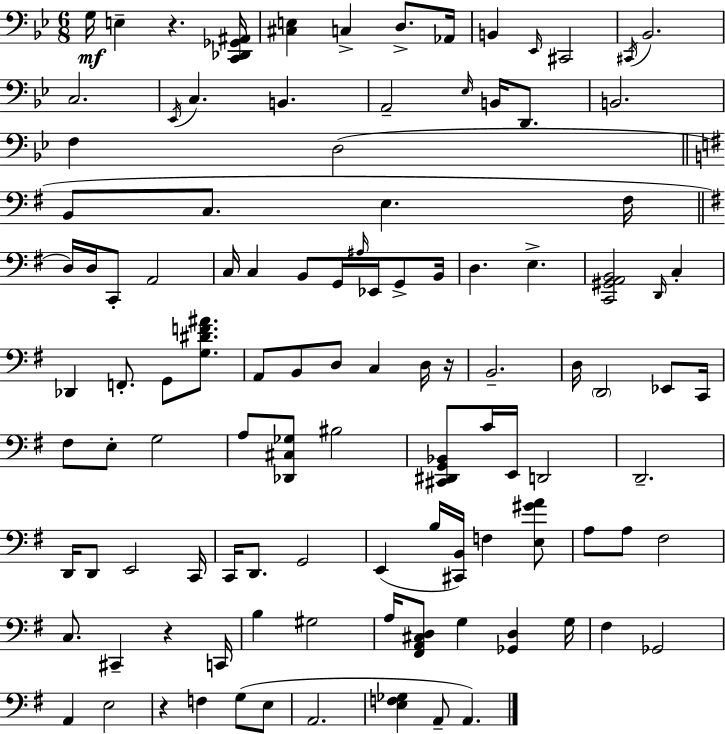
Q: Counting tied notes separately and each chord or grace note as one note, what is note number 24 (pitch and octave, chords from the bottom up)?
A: B2